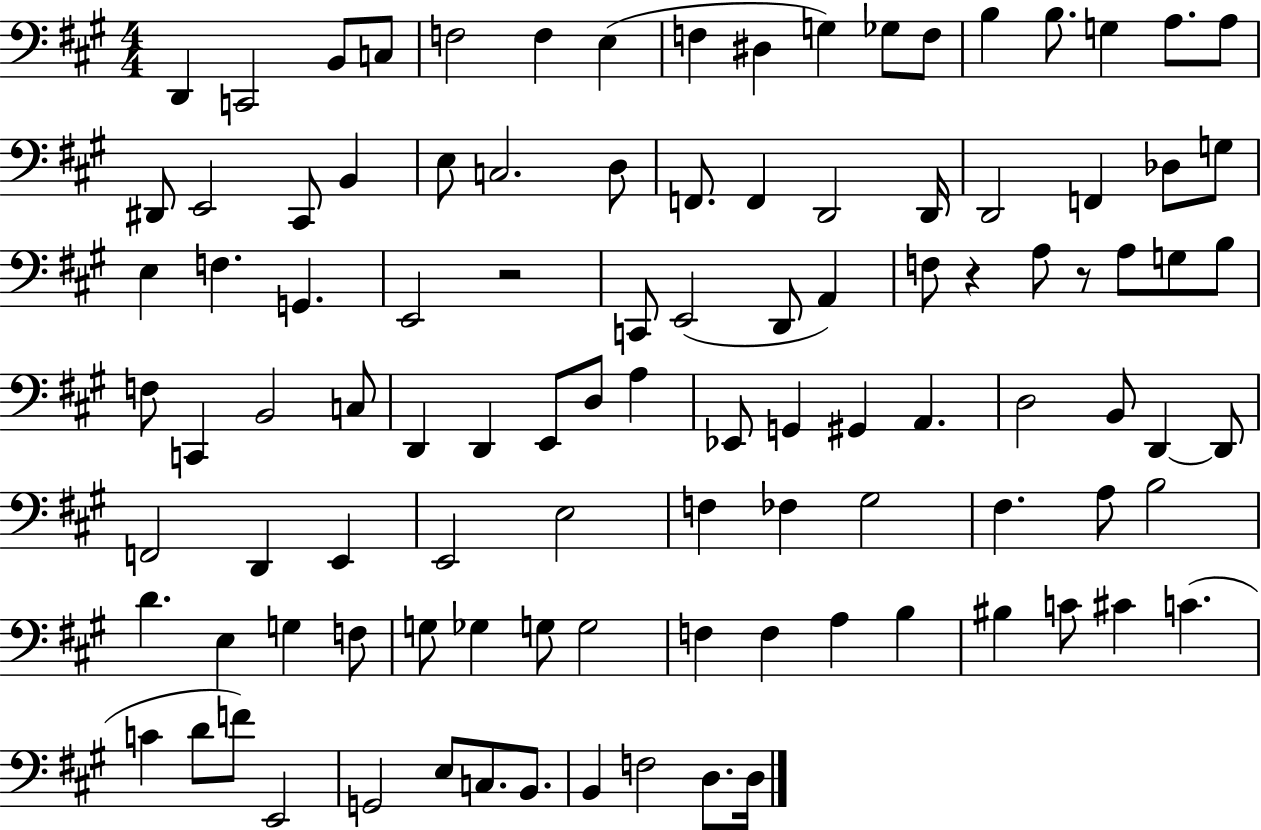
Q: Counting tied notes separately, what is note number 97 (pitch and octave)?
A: B2